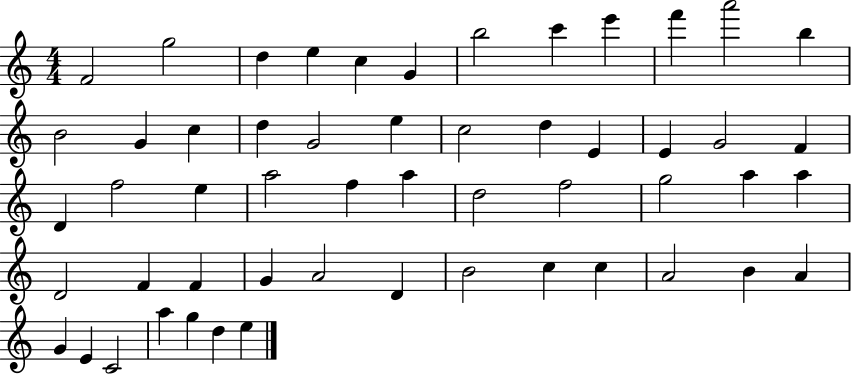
{
  \clef treble
  \numericTimeSignature
  \time 4/4
  \key c \major
  f'2 g''2 | d''4 e''4 c''4 g'4 | b''2 c'''4 e'''4 | f'''4 a'''2 b''4 | \break b'2 g'4 c''4 | d''4 g'2 e''4 | c''2 d''4 e'4 | e'4 g'2 f'4 | \break d'4 f''2 e''4 | a''2 f''4 a''4 | d''2 f''2 | g''2 a''4 a''4 | \break d'2 f'4 f'4 | g'4 a'2 d'4 | b'2 c''4 c''4 | a'2 b'4 a'4 | \break g'4 e'4 c'2 | a''4 g''4 d''4 e''4 | \bar "|."
}